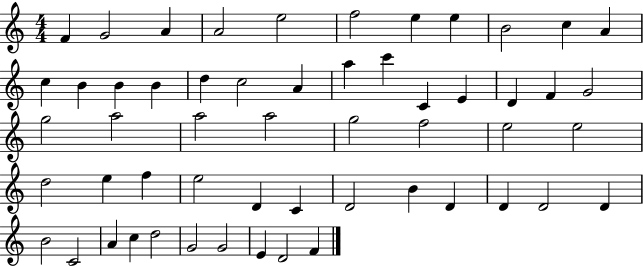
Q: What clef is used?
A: treble